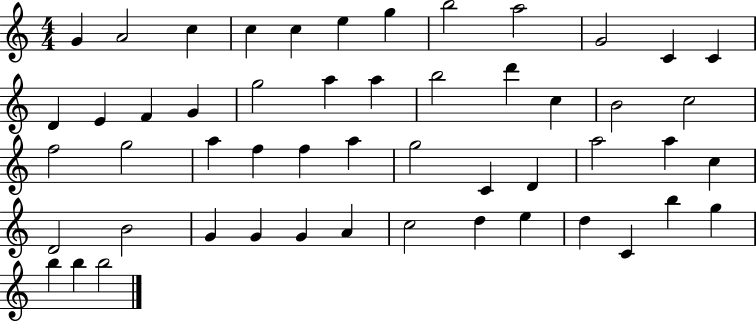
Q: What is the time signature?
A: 4/4